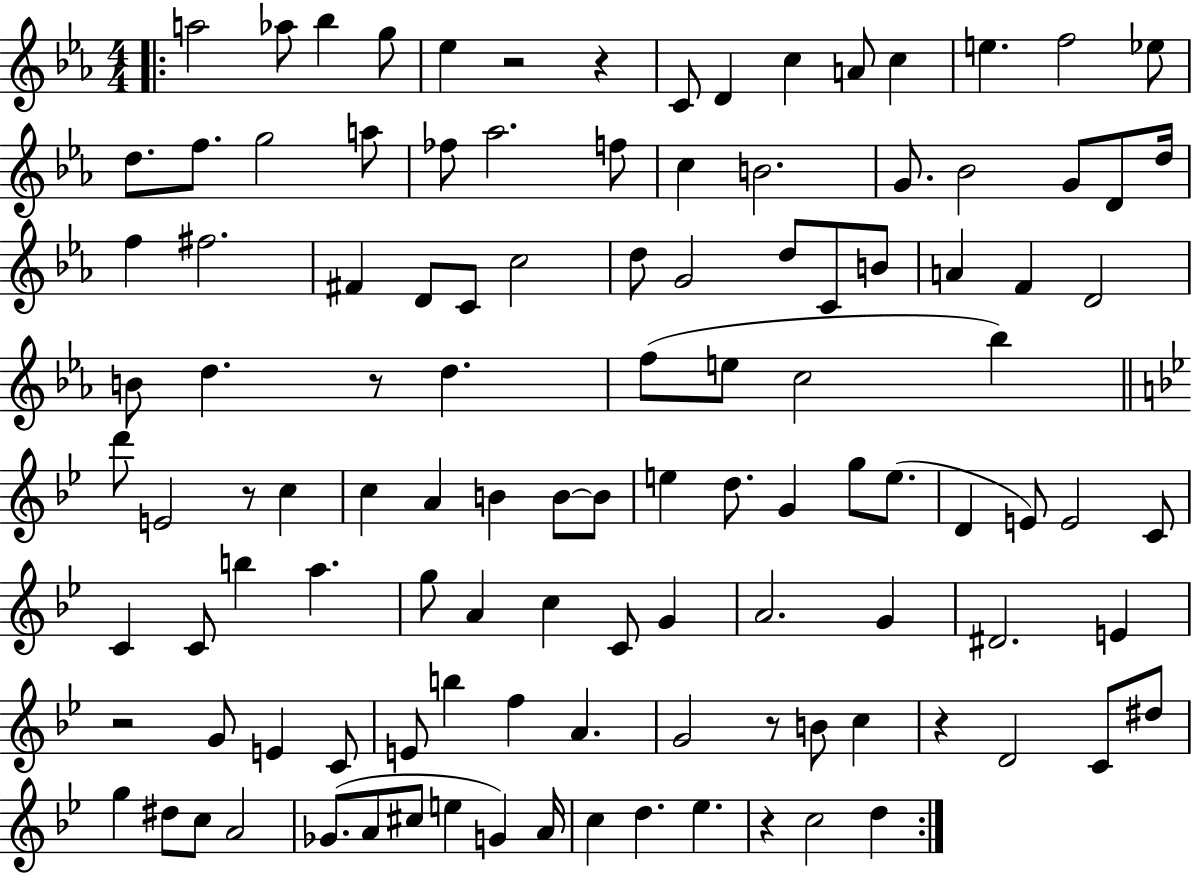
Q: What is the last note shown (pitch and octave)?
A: D5